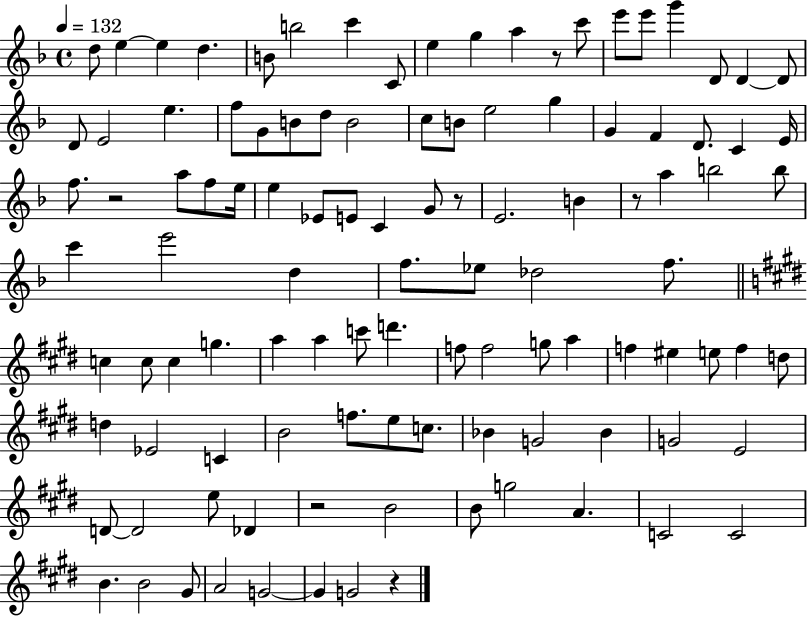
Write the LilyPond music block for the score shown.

{
  \clef treble
  \time 4/4
  \defaultTimeSignature
  \key f \major
  \tempo 4 = 132
  d''8 e''4~ e''4 d''4. | b'8 b''2 c'''4 c'8 | e''4 g''4 a''4 r8 c'''8 | e'''8 e'''8 g'''4 d'8 d'4~ d'8 | \break d'8 e'2 e''4. | f''8 g'8 b'8 d''8 b'2 | c''8 b'8 e''2 g''4 | g'4 f'4 d'8. c'4 e'16 | \break f''8. r2 a''8 f''8 e''16 | e''4 ees'8 e'8 c'4 g'8 r8 | e'2. b'4 | r8 a''4 b''2 b''8 | \break c'''4 e'''2 d''4 | f''8. ees''8 des''2 f''8. | \bar "||" \break \key e \major c''4 c''8 c''4 g''4. | a''4 a''4 c'''8 d'''4. | f''8 f''2 g''8 a''4 | f''4 eis''4 e''8 f''4 d''8 | \break d''4 ees'2 c'4 | b'2 f''8. e''8 c''8. | bes'4 g'2 bes'4 | g'2 e'2 | \break d'8~ d'2 e''8 des'4 | r2 b'2 | b'8 g''2 a'4. | c'2 c'2 | \break b'4. b'2 gis'8 | a'2 g'2~ | g'4 g'2 r4 | \bar "|."
}